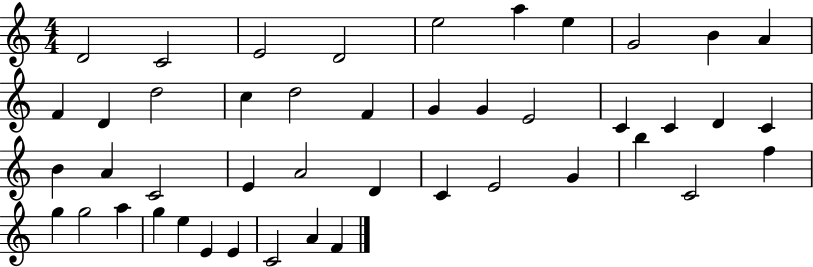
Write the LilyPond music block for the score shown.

{
  \clef treble
  \numericTimeSignature
  \time 4/4
  \key c \major
  d'2 c'2 | e'2 d'2 | e''2 a''4 e''4 | g'2 b'4 a'4 | \break f'4 d'4 d''2 | c''4 d''2 f'4 | g'4 g'4 e'2 | c'4 c'4 d'4 c'4 | \break b'4 a'4 c'2 | e'4 a'2 d'4 | c'4 e'2 g'4 | b''4 c'2 f''4 | \break g''4 g''2 a''4 | g''4 e''4 e'4 e'4 | c'2 a'4 f'4 | \bar "|."
}